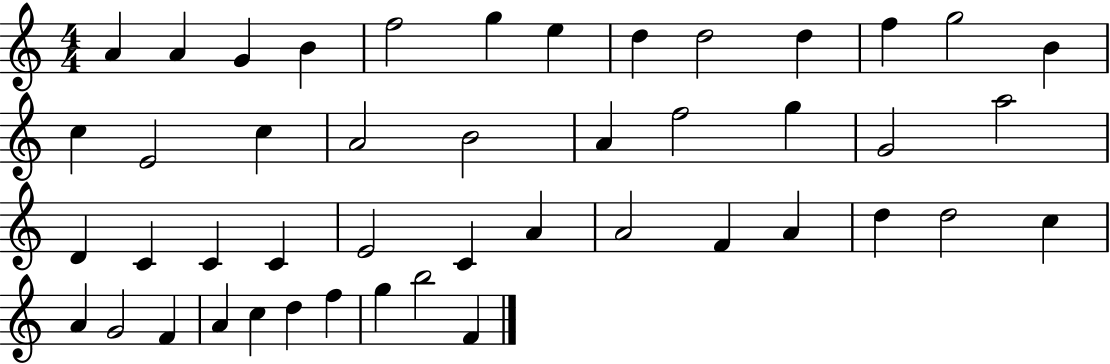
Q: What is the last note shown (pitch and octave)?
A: F4